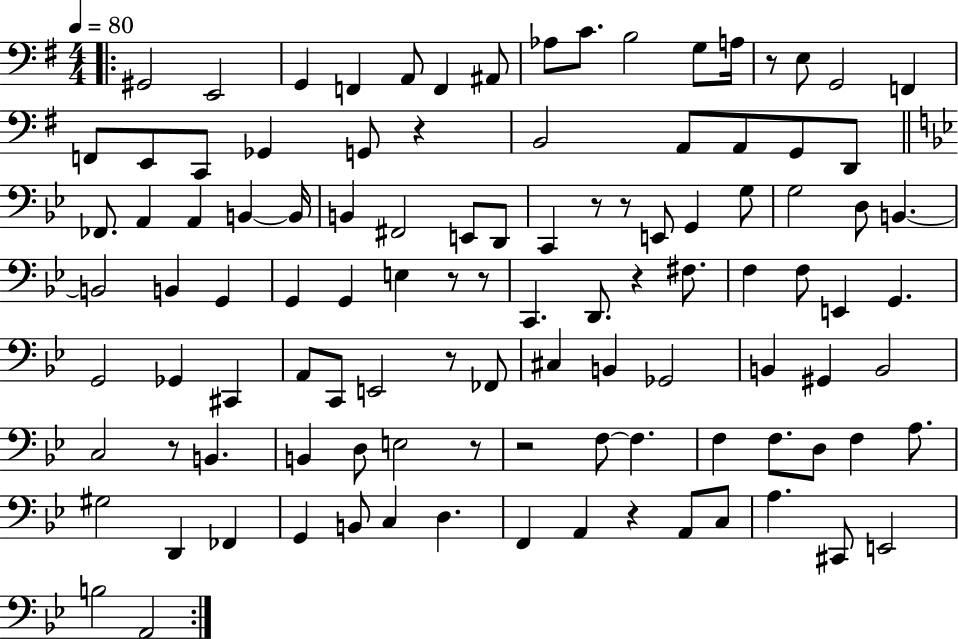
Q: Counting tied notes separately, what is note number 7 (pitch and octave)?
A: A#2